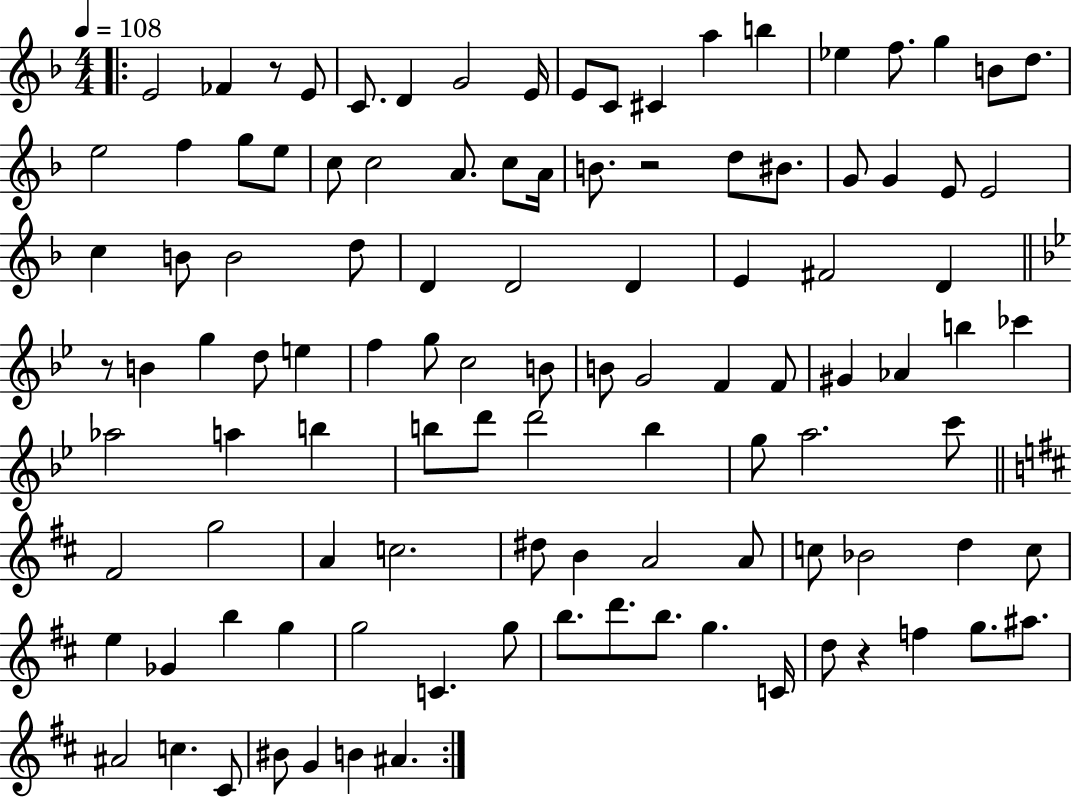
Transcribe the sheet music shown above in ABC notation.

X:1
T:
M:4/4
L:1/8
Q:1/4=108
K:F
|: E4 _F2 z E | C3/2 D2 G4 E/2 | E C ^C2 a2 =b2 | _e2 f3/2 g2 =B d3/2 |
e4 f2 g e | c c4 A3/2 c A/2 | =B3/2 z4 d ^B3/2 | G G2 E E4 |
c2 =B =B4 d | D2 D4 D2 | E2 ^F4 D2 ||
K:Gm
z =B2 g2 d =e2 | f2 g c4 =B | =B G4 F2 F | ^G2 _A2 =b2 _c'2 |
_a4 =a2 =b2 | =b d' d'4 =b2 | g a6 c' ||
K:D
F4 g4 | A2 =c6 | ^d B2 A4 A | =c _B4 d2 =c |
e2 _G2 b2 =g2 | g4 =C3 g | b3/2 d'3/2 b3/2 g3 =C/2 | d z2 =f2 g3/2 ^a3/2 |
^A4 =c3 ^C | ^B G2 =B2 ^A3 :|